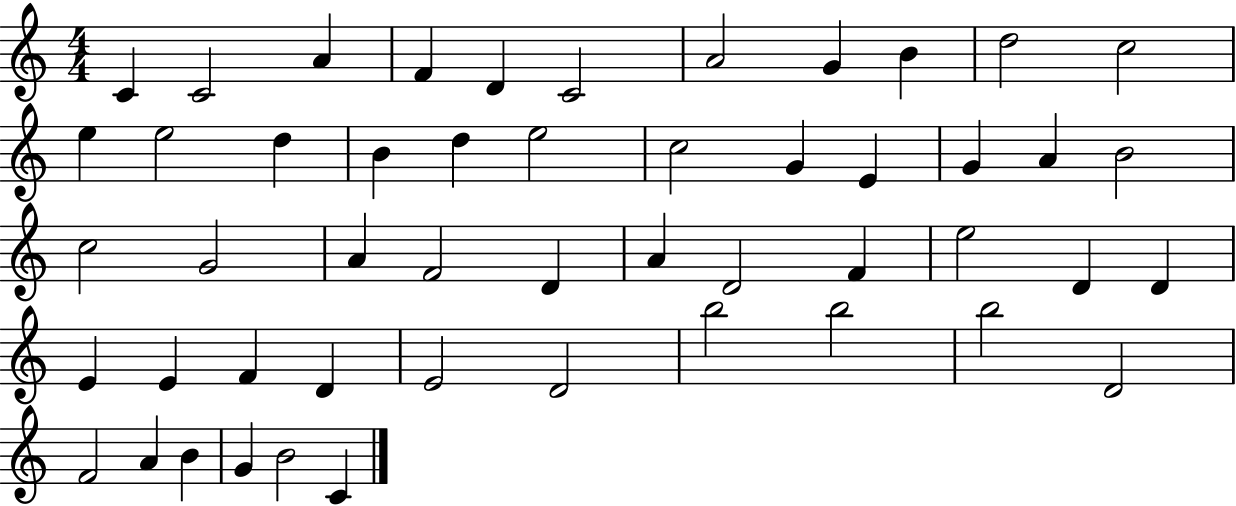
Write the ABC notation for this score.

X:1
T:
M:4/4
L:1/8
K:C
C2 C4 A2 | F2 D2 C4 | A4 G2 B2 | d4 c4 |
e2 e4 d2 | B2 d2 e4 | c4 G2 E2 | G2 A2 B4 |
c4 G4 | A2 F4 D2 | A2 D4 F2 | e4 D2 D2 |
E2 E2 F2 D2 | E4 D4 | b4 b4 | b4 D4 |
F4 A2 B2 | G2 B4 C2 |]